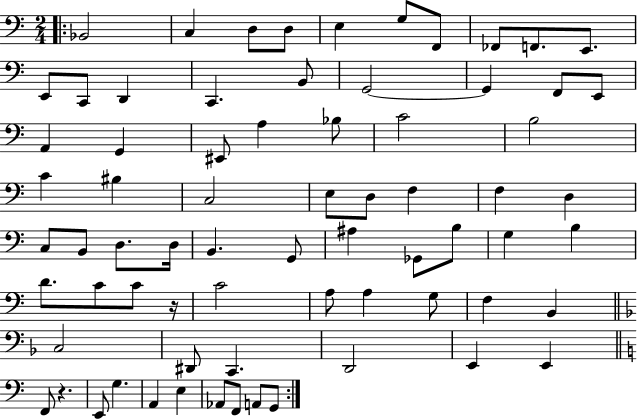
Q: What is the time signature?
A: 2/4